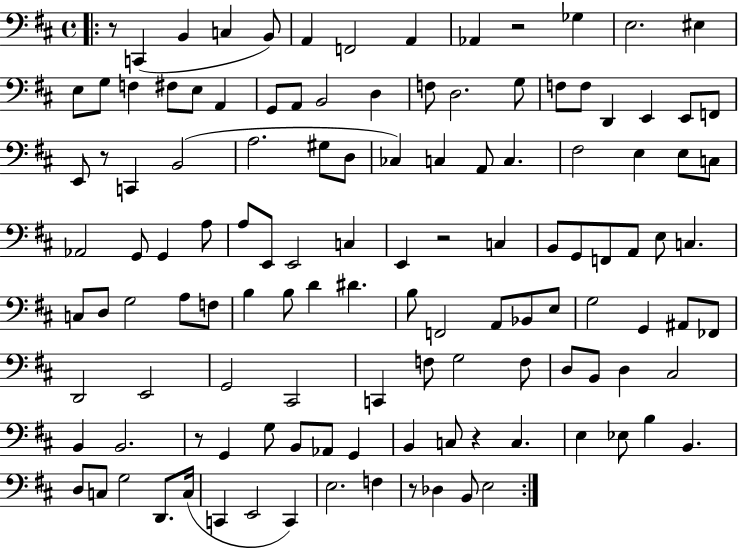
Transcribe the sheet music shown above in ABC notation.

X:1
T:
M:C
L:1/8
K:D clef=bass
|: z (=C,,2 B,,2 =C,2 B,,) | A,,2 =F,,4 A,,2 | _A,,2 z4 _G,2 | E,6 ^E,2 |
E, G, =F,2 ^F, E, A,,2 | G,, A,, B,,4 D,2 | =F, D,6 G, | =F, =F, D,,2 E,,2 E,, =F,, |
E,, z =C,,2 (B,,4 | A,6 ^G, D, | _C,2) =C,2 A,, =C,3 | F,4 E,2 E, =C, |
_A,,4 G,, G,,2 =A, | A, E,, E,,4 =C,2 | E,,2 z4 =C,2 | B,, G,, =F,, A,, E, =C,3 |
=C, D, G,4 A, =F, | B,2 B, D2 ^D3 | B, =F,,4 A,, _B,, E, | G,4 G,,2 ^A,, _F,, |
D,,4 E,,4 | G,,4 C,,4 | =C,,2 =F, G,4 =F, | D, B,, D,2 C,4 |
B,,2 B,,6 | z G,,2 G, B,, _A,, G,,2 | B,,2 =C, z2 =C,3 | E,2 _E, B,2 B,,3 |
D, =C, G,4 D,,3/2 (=C,/2 | =C,,2 E,,4 =C,,2) | E,6 =F,2 | z _D,2 B,, E,4 :|